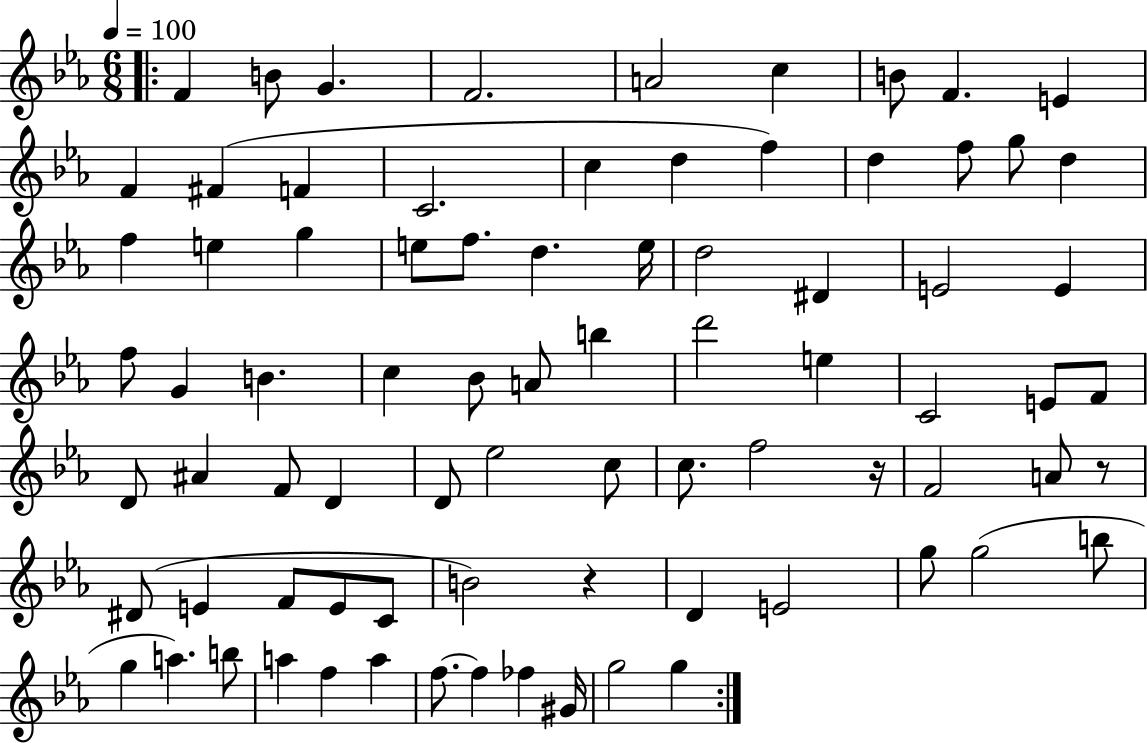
{
  \clef treble
  \numericTimeSignature
  \time 6/8
  \key ees \major
  \tempo 4 = 100
  \repeat volta 2 { \bar ".|:" f'4 b'8 g'4. | f'2. | a'2 c''4 | b'8 f'4. e'4 | \break f'4 fis'4( f'4 | c'2. | c''4 d''4 f''4) | d''4 f''8 g''8 d''4 | \break f''4 e''4 g''4 | e''8 f''8. d''4. e''16 | d''2 dis'4 | e'2 e'4 | \break f''8 g'4 b'4. | c''4 bes'8 a'8 b''4 | d'''2 e''4 | c'2 e'8 f'8 | \break d'8 ais'4 f'8 d'4 | d'8 ees''2 c''8 | c''8. f''2 r16 | f'2 a'8 r8 | \break dis'8( e'4 f'8 e'8 c'8 | b'2) r4 | d'4 e'2 | g''8 g''2( b''8 | \break g''4 a''4.) b''8 | a''4 f''4 a''4 | f''8.~ f''4 fes''4 gis'16 | g''2 g''4 | \break }
}